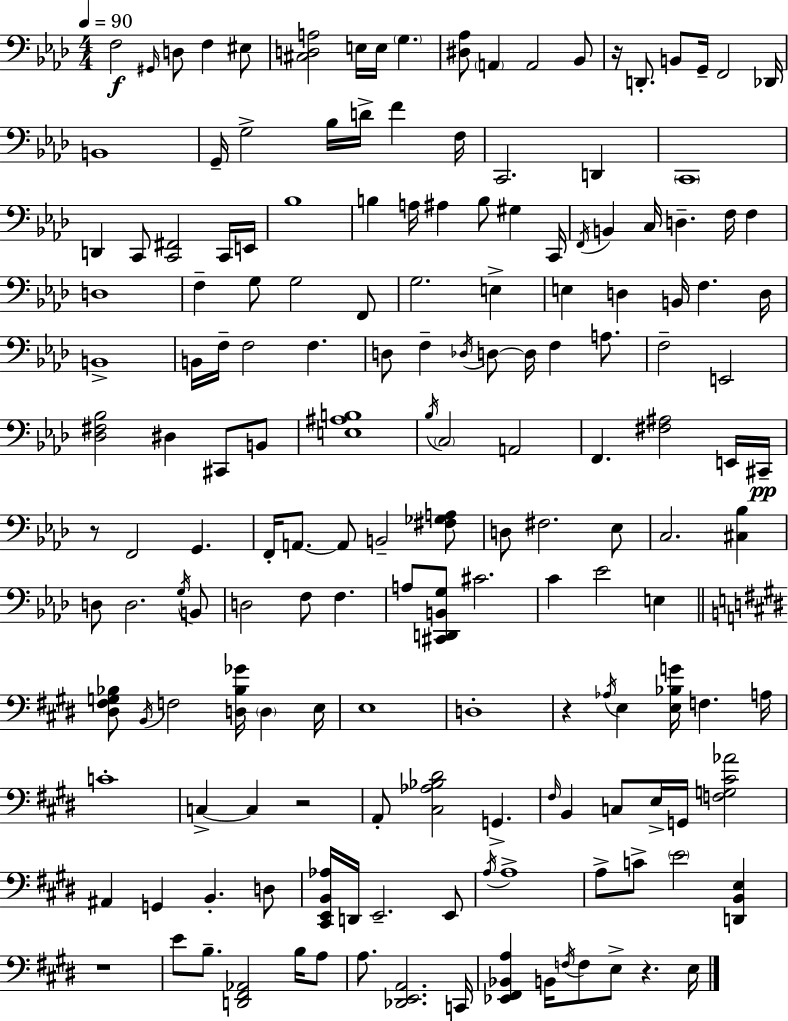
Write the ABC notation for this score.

X:1
T:
M:4/4
L:1/8
Q:1/4=90
K:Ab clef=bass
!f!F,4 {^G,,/2} =D, F,2 ^E, | [^C,=D,=A,]4 =E,/2 =E,/2 G,3 | [^D,A,] =A,,2 =A,,4 B,, | z/2 .=D,,3/2 =B,, !tenuto!G,,/2 F,,4 _D,,/2 |
=B,,8 | !tenuto!G,,/2 !accent!G,4 B,/2 !accent!=D/2 F2 F,/2 | C,,6 =D,,2 | C,,8 |
=D,,2 C,, [C,,^F,,]4 C,,/2 =E,,/2 | B,8 | =B,2 =A,/2 ^A,2 =B, ^G,2 C,,/2 | {/F,,/2} =B,,2 C,/2 !tenuto!=D,3 F,/2 F,2 |
=D,8 | !tenuto!F,2 G, G,4 F,, | G,6 !accent!=E,2 | =E,2 =D,2 =B,,/2 F,3 =D,/2 |
!accent!=B,,8 | =B,,/2 !tenuto!F,/2 F,4 F,3 | =D, !tenuto!F,2 {/_D,/2} =D,- =D,/2 F,2 =A,3/2 | !tenuto!F,4 =E,,4 |
[D,^F,B,]4 ^D,2 ^C,, =B,, | [=E,^A,=B,]8 | {/B,/2} C,4 =A,,4 | F,,3 [^F,^A,]4 =E,,/2 !pp!!tenuto!^C,,/2 |
z F,,4 G,,3 | .F,,/2 =A,,3/2- =A,, !tenuto!=B,,4 [^F,_G,=A,] | =D, ^F,6 E, | C,6 [^C,B,]2 |
=D, =D,6 {/G,/2} =B,, | =D,4 F, F,3 | =A, [^C,,=D,,=B,,G,] ^C6 | C2 E4 =E,2 ||
K:E clef=bass
[D,F,=G,_B,] {/=B,,/2} =F,4 [=D,_B,_G]/2 =D,2 E,/2 | E,8 | .=D,8 | z2 {/_A,/2} E,2 [E,_B,=G]/2 =F,3 =A,/2 |
.=C8 | !accent!=C,2- =C,2 z4 | .A,, [C,_A,_B,D]4 !accent!=G,,3 | {F,/2} B,,2 =C, !accent!E,/2 =G,,/2 [=F,=G,^C_A]4 |
^A,,2 =G,,2 .B,,3 =D, | [C,,E,,B,,_A,]/2 =D,,/2 !tenuto!E,,6 E,, | {/A,/2} !accent!A,8 | !accent!A, !accent!=C E4 [=D,,B,,E,]2 |
z8 | E !tenuto!B,3/2 [=D,,F,,_A,,]4 B,/2 =A, | A,3/2 [_D,,E,,A,,]6 =C,,/2 | [_E,,F,,_B,,A,]2 =B,,/2 {/=F,/2} =F, !accent!=E, z3 =E,/2 |]